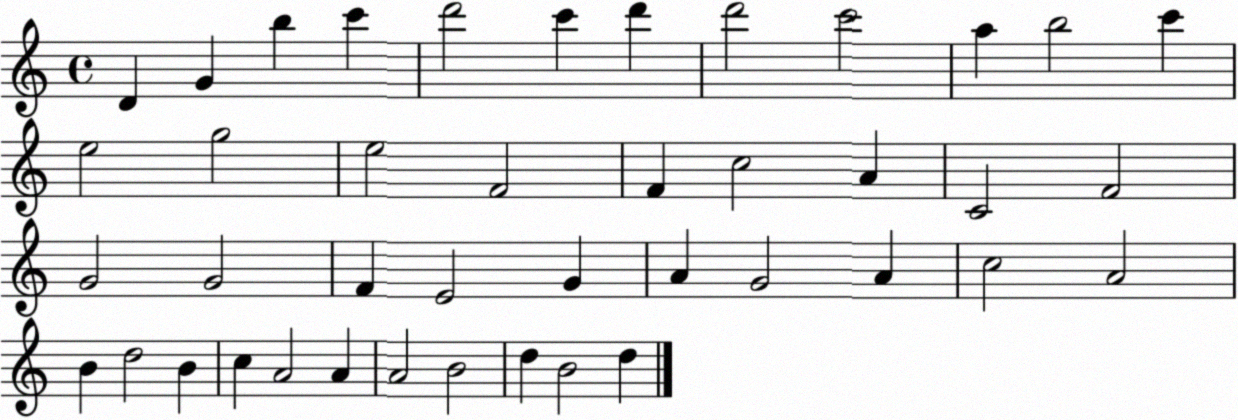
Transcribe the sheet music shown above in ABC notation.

X:1
T:
M:C
L:1/8
K:C
D2 G2 b2 c'2 | d'4 c'2 d'2 | d'4 c'4 | a2 b4 c'2 |
e4 g4 | e4 F4 | F2 c4 A2 | C4 F4 |
G4 G4 | F2 E4 G2 | A2 G4 A2 | c4 A4 |
B2 d4 B2 | c2 A4 A2 | A4 B4 | d2 B4 d2 |]